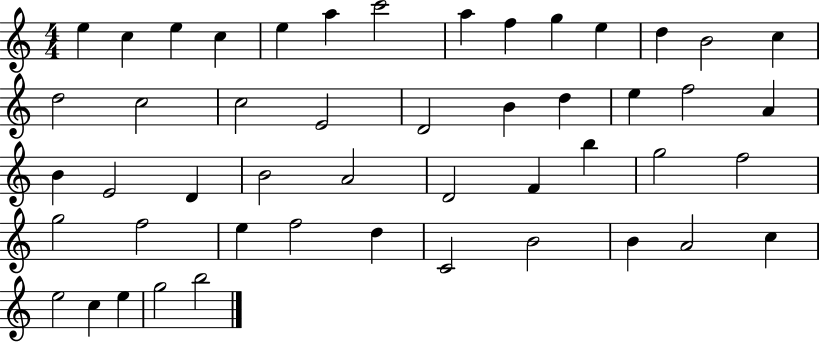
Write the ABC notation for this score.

X:1
T:
M:4/4
L:1/8
K:C
e2 c2 e2 c2 | e2 a2 c'4 | a2 f2 g2 e2 | d2 B4 c2 |
d4 c4 | c4 E4 | D4 B2 d2 | e2 f4 A2 |
B2 E4 D2 | B4 A4 | D4 F2 b2 | g4 f4 |
g4 f4 | e2 f4 d2 | C4 B4 | B2 A4 c2 |
e4 c2 e2 | g4 b4 |]